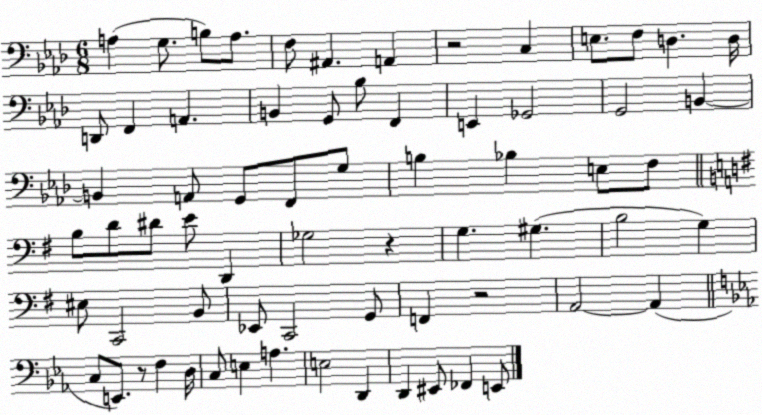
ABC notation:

X:1
T:
M:6/8
L:1/8
K:Ab clef=bass
(=A,2 G,3/2 =B,) =A,3/2 | F, ^A,,3 =A,,2 | z4 C,2 | =E,3/2 F, =D,3 =D,/2 |
=D,, F,,2 =A,,3 | =B,,2 G,, _B, F,,2 | =E,,2 _G,,4 | G,,4 =B,,2- |
=B,,2 =A,, G,, F,, G, | =B,2 _B,2 =E, F, ||
K:G clef=bass
B, D ^D E =D,,2 | _G,4 z2 | G,3 (^G,3 | B,4 G,2) |
^E, C,,4 B,, | _E,, C,,4 G,, | =F,,2 z4 | A,,4- (A,,2 ||
K:Eb clef=bass
C, =E,,3/2) z F,2 D,/2 | C, =E,2 =A,3 | =E,4 D,,2 | D,,2 ^E,, _F,,2 =E,, |]